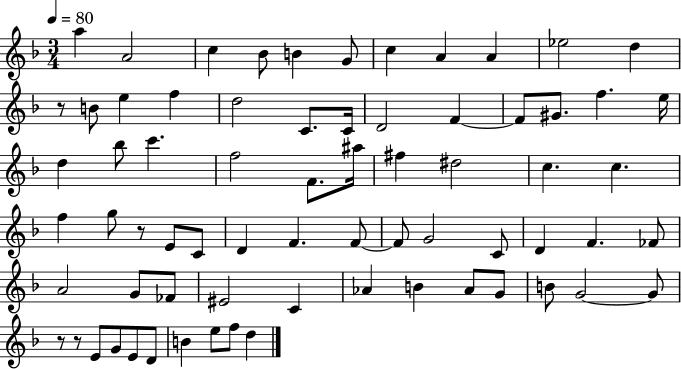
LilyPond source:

{
  \clef treble
  \numericTimeSignature
  \time 3/4
  \key f \major
  \tempo 4 = 80
  a''4 a'2 | c''4 bes'8 b'4 g'8 | c''4 a'4 a'4 | ees''2 d''4 | \break r8 b'8 e''4 f''4 | d''2 c'8. c'16 | d'2 f'4~ | f'8 gis'8. f''4. e''16 | \break d''4 bes''8 c'''4. | f''2 f'8. ais''16 | fis''4 dis''2 | c''4. c''4. | \break f''4 g''8 r8 e'8 c'8 | d'4 f'4. f'8~ | f'8 g'2 c'8 | d'4 f'4. fes'8 | \break a'2 g'8 fes'8 | eis'2 c'4 | aes'4 b'4 aes'8 g'8 | b'8 g'2~ g'8 | \break r8 r8 e'8 g'8 e'8 d'8 | b'4 e''8 f''8 d''4 | \bar "|."
}